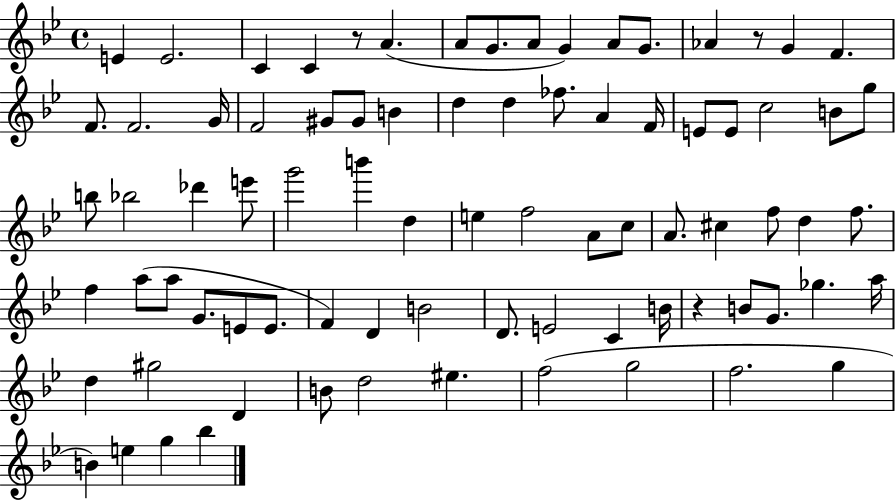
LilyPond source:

{
  \clef treble
  \time 4/4
  \defaultTimeSignature
  \key bes \major
  e'4 e'2. | c'4 c'4 r8 a'4.( | a'8 g'8. a'8 g'4) a'8 g'8. | aes'4 r8 g'4 f'4. | \break f'8. f'2. g'16 | f'2 gis'8 gis'8 b'4 | d''4 d''4 fes''8. a'4 f'16 | e'8 e'8 c''2 b'8 g''8 | \break b''8 bes''2 des'''4 e'''8 | g'''2 b'''4 d''4 | e''4 f''2 a'8 c''8 | a'8. cis''4 f''8 d''4 f''8. | \break f''4 a''8( a''8 g'8. e'8 e'8. | f'4) d'4 b'2 | d'8. e'2 c'4 b'16 | r4 b'8 g'8. ges''4. a''16 | \break d''4 gis''2 d'4 | b'8 d''2 eis''4. | f''2( g''2 | f''2. g''4 | \break b'4) e''4 g''4 bes''4 | \bar "|."
}